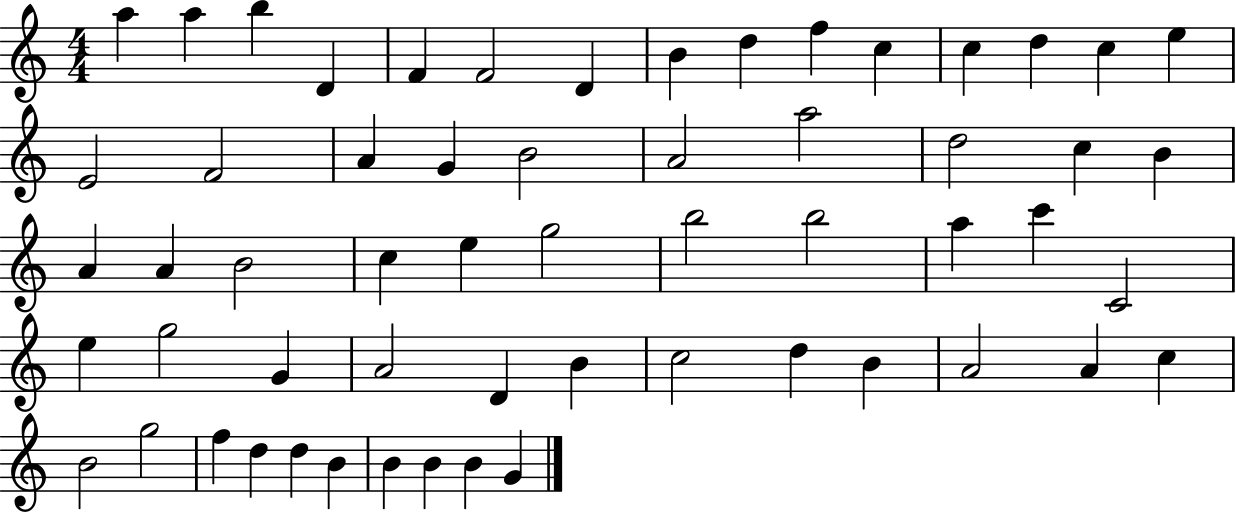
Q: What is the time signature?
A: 4/4